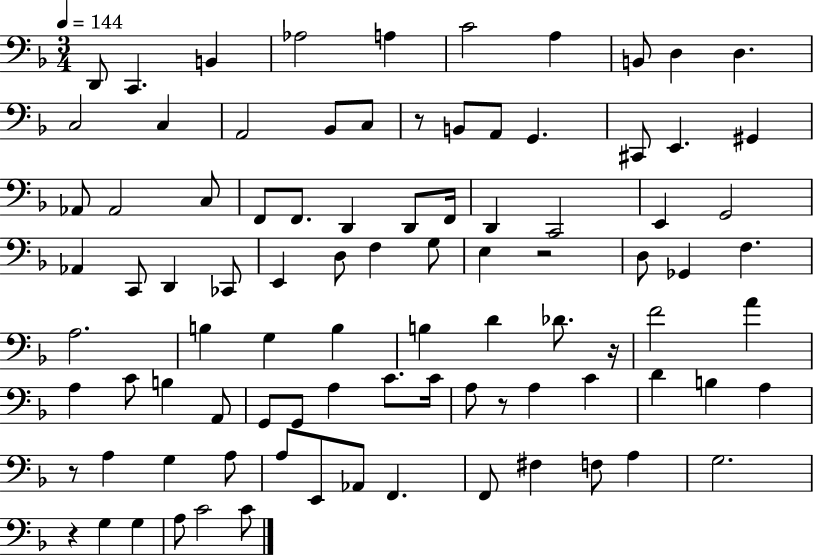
X:1
T:
M:3/4
L:1/8
Q:1/4=144
K:F clef=bass
D,, C,,3 =B,,2 | _A,4 =A,2 | C4 A,2 | =B,, D,2 D,3 |
C,4 C,2 | A,,4 B,, C, | z =B,, A,, G,,3 | ^C,, E,,3 ^G,,2 |
_A,, _A,,4 C, | F,, F,,3/2 D,,2 D,, F,,/2 | D,,2 C,,4 | E,,2 G,,4 |
_A,,2 C,, D,,2 _C,, | E,,2 D, F,2 G, | E,2 z4 | D, _G,,2 F,3 |
A,6 | =B,2 G,2 =B,2 | =B,2 D2 _D3/2 z/2 | F4 A2 |
A,2 C =B,2 A,, | G,, G,, A,2 C3/2 C/2 | A, z A,2 C2 | D2 =B,2 A,2 |
z A,2 G,2 A, | A, E,, _A,, F,,3 | F,, ^F,2 =F, A,2 | G,6 |
z2 G,2 G,2 | A, C4 C |]